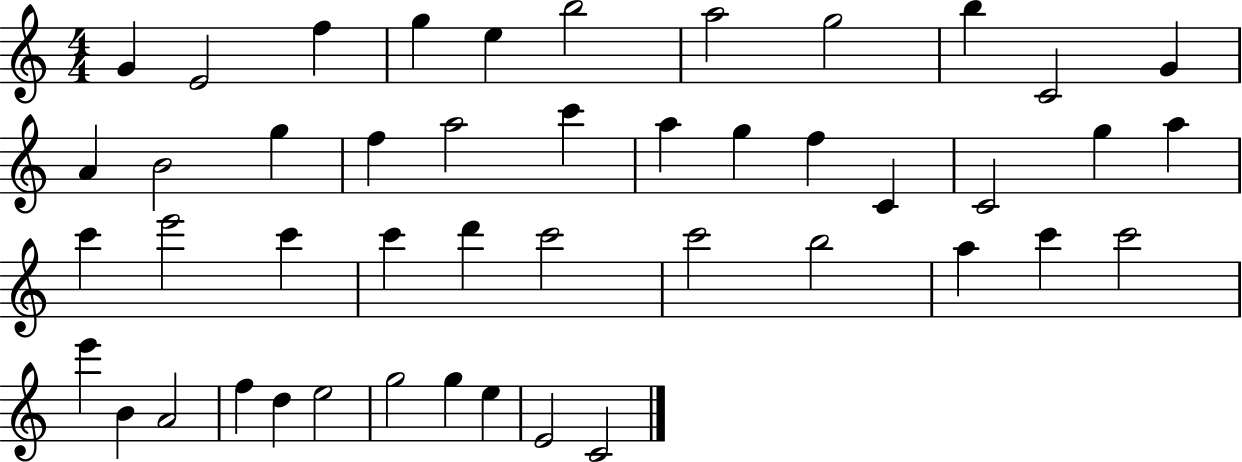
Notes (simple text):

G4/q E4/h F5/q G5/q E5/q B5/h A5/h G5/h B5/q C4/h G4/q A4/q B4/h G5/q F5/q A5/h C6/q A5/q G5/q F5/q C4/q C4/h G5/q A5/q C6/q E6/h C6/q C6/q D6/q C6/h C6/h B5/h A5/q C6/q C6/h E6/q B4/q A4/h F5/q D5/q E5/h G5/h G5/q E5/q E4/h C4/h